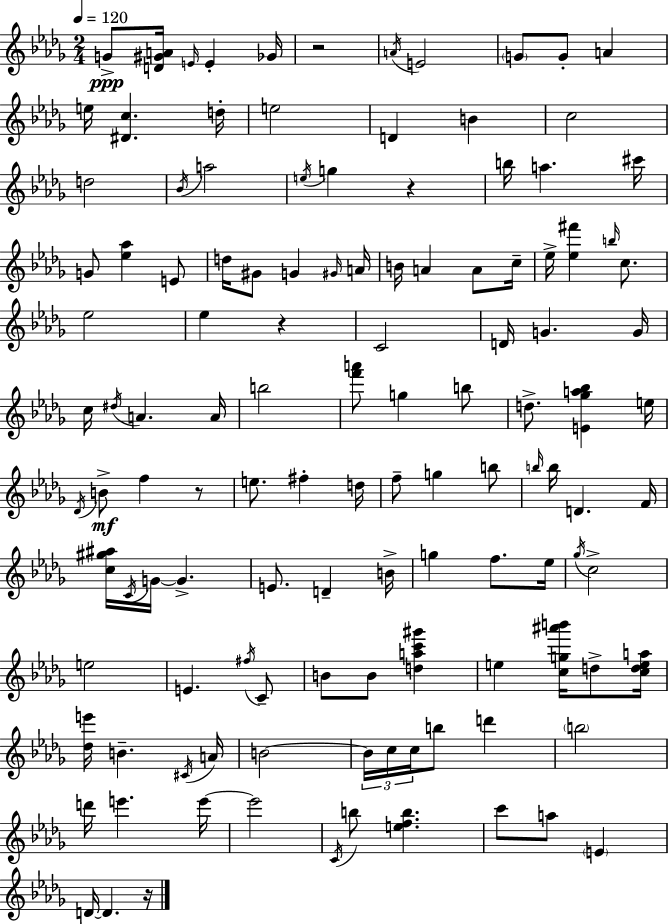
X:1
T:
M:2/4
L:1/8
Q:1/4=120
K:Bbm
!ppp!!accent!=G [=D^G=A]/2 {=E/2} .=E2 _G/2 | z4 | {/=A/2} =E4 | =G .=G =A2 |
=e/2 [^Dc]3 .=d/2 | =e4 | =D2 =B2 | c4 |
=d4 | {/B/2} =a4 | {/=e/2} =g2 z2 | =b/2 =a3 ^c'/2 |
=G [ea]2 =E | =d/2 ^G =G2 {^G/2} =A/2 | =B/2 =A2 =A !tenuto!c/2 | !accent!e/2 [e^f']2 {=b/2} c3/2 |
e4 | e2 z2 | C4 | =D/2 =G3 =G/2 |
c/2 {/^d/2} =A3 =A/2 | =b4 | [f'=a'] =g2 =b | !accent!=d3/2 [=Eg=ab]2 =e/2 |
{/D/2} !mf!!accent!=B f2 z | =e3/2 .^f2 =d/2 | !tenuto!f =g2 =b | {=b/2} =b/2 =D3 F/2 |
[c^g^a]/2 {/C/2} =G/2- !accent!=G3 | =E3/2 !tenuto!=D2 !accent!=B/2 | =g2 f3/2 e/2 | {/g/2} !accent!c4 |
=e4 | =E3 {/^f/2} !tenuto!C | =B =B [=d=ac'^g']2 | =e2 [c=g^a'=b']/2 !accent!=d [c=d=e=a]/2 |
[d=e']/2 !tenuto!=B3 {/^C/2} =A/2 | =B4- | (3=B/2 c/2 c/2 =b =d'2 | =b4 |
=d'/2 =e'3 =e'/2- | =e'4 | {/C/2} =b [=ef=b]3 | c' =a =E2 |
=D/2- =D3 z/2 |]